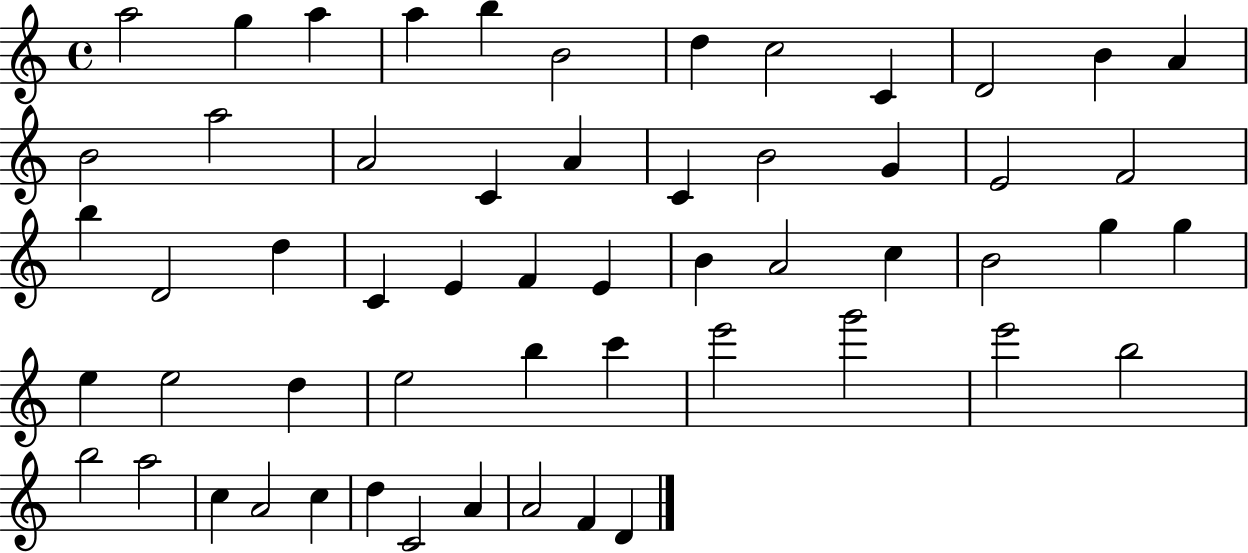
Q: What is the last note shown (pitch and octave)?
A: D4